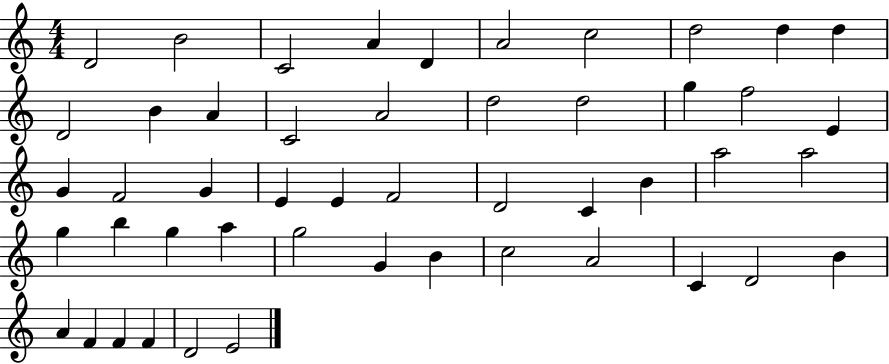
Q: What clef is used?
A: treble